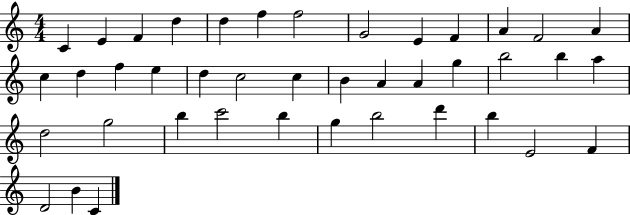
C4/q E4/q F4/q D5/q D5/q F5/q F5/h G4/h E4/q F4/q A4/q F4/h A4/q C5/q D5/q F5/q E5/q D5/q C5/h C5/q B4/q A4/q A4/q G5/q B5/h B5/q A5/q D5/h G5/h B5/q C6/h B5/q G5/q B5/h D6/q B5/q E4/h F4/q D4/h B4/q C4/q